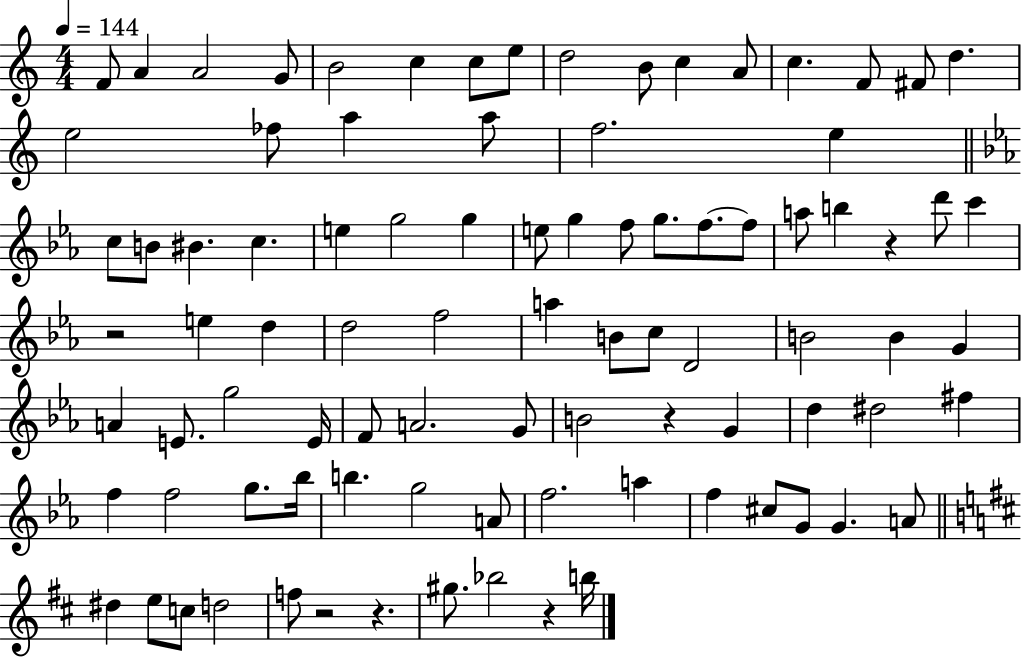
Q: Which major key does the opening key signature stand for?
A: C major